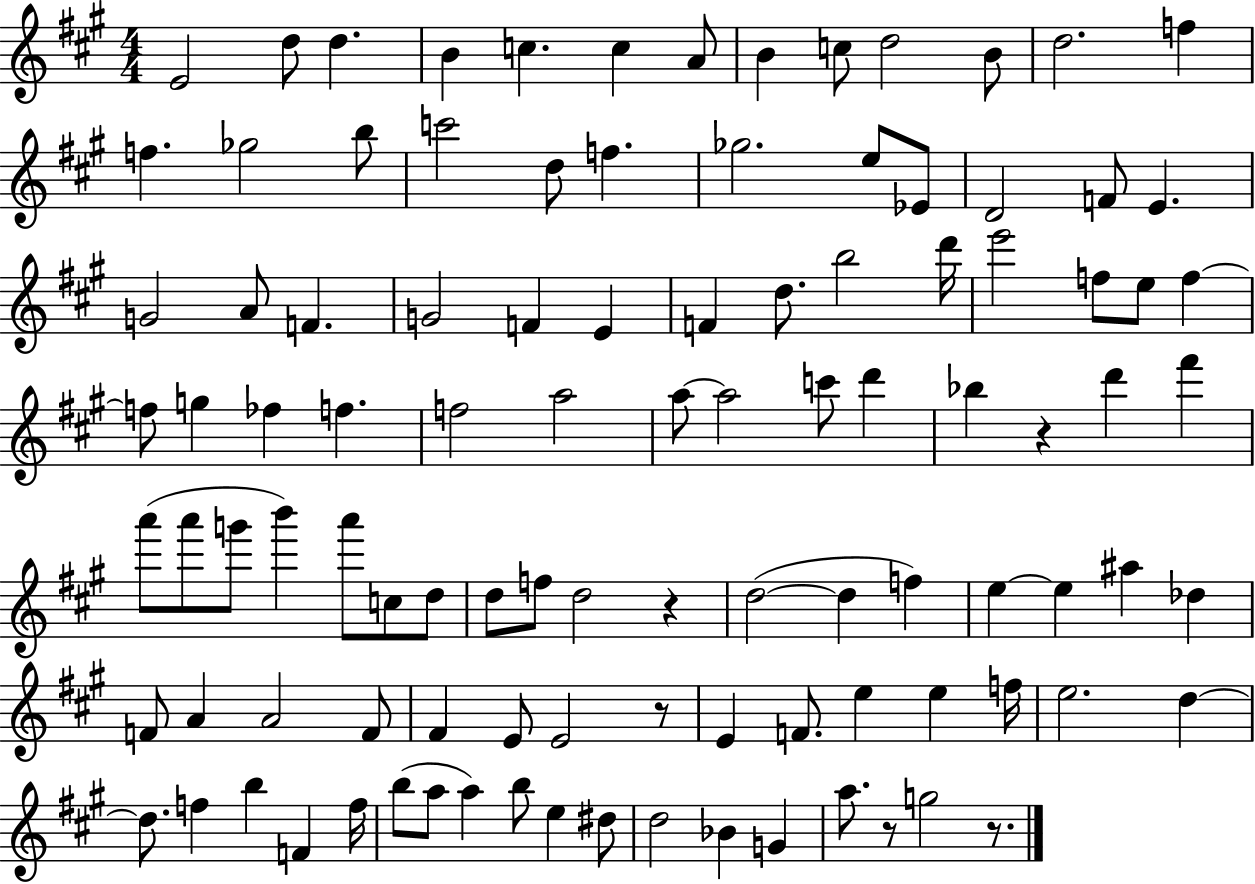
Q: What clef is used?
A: treble